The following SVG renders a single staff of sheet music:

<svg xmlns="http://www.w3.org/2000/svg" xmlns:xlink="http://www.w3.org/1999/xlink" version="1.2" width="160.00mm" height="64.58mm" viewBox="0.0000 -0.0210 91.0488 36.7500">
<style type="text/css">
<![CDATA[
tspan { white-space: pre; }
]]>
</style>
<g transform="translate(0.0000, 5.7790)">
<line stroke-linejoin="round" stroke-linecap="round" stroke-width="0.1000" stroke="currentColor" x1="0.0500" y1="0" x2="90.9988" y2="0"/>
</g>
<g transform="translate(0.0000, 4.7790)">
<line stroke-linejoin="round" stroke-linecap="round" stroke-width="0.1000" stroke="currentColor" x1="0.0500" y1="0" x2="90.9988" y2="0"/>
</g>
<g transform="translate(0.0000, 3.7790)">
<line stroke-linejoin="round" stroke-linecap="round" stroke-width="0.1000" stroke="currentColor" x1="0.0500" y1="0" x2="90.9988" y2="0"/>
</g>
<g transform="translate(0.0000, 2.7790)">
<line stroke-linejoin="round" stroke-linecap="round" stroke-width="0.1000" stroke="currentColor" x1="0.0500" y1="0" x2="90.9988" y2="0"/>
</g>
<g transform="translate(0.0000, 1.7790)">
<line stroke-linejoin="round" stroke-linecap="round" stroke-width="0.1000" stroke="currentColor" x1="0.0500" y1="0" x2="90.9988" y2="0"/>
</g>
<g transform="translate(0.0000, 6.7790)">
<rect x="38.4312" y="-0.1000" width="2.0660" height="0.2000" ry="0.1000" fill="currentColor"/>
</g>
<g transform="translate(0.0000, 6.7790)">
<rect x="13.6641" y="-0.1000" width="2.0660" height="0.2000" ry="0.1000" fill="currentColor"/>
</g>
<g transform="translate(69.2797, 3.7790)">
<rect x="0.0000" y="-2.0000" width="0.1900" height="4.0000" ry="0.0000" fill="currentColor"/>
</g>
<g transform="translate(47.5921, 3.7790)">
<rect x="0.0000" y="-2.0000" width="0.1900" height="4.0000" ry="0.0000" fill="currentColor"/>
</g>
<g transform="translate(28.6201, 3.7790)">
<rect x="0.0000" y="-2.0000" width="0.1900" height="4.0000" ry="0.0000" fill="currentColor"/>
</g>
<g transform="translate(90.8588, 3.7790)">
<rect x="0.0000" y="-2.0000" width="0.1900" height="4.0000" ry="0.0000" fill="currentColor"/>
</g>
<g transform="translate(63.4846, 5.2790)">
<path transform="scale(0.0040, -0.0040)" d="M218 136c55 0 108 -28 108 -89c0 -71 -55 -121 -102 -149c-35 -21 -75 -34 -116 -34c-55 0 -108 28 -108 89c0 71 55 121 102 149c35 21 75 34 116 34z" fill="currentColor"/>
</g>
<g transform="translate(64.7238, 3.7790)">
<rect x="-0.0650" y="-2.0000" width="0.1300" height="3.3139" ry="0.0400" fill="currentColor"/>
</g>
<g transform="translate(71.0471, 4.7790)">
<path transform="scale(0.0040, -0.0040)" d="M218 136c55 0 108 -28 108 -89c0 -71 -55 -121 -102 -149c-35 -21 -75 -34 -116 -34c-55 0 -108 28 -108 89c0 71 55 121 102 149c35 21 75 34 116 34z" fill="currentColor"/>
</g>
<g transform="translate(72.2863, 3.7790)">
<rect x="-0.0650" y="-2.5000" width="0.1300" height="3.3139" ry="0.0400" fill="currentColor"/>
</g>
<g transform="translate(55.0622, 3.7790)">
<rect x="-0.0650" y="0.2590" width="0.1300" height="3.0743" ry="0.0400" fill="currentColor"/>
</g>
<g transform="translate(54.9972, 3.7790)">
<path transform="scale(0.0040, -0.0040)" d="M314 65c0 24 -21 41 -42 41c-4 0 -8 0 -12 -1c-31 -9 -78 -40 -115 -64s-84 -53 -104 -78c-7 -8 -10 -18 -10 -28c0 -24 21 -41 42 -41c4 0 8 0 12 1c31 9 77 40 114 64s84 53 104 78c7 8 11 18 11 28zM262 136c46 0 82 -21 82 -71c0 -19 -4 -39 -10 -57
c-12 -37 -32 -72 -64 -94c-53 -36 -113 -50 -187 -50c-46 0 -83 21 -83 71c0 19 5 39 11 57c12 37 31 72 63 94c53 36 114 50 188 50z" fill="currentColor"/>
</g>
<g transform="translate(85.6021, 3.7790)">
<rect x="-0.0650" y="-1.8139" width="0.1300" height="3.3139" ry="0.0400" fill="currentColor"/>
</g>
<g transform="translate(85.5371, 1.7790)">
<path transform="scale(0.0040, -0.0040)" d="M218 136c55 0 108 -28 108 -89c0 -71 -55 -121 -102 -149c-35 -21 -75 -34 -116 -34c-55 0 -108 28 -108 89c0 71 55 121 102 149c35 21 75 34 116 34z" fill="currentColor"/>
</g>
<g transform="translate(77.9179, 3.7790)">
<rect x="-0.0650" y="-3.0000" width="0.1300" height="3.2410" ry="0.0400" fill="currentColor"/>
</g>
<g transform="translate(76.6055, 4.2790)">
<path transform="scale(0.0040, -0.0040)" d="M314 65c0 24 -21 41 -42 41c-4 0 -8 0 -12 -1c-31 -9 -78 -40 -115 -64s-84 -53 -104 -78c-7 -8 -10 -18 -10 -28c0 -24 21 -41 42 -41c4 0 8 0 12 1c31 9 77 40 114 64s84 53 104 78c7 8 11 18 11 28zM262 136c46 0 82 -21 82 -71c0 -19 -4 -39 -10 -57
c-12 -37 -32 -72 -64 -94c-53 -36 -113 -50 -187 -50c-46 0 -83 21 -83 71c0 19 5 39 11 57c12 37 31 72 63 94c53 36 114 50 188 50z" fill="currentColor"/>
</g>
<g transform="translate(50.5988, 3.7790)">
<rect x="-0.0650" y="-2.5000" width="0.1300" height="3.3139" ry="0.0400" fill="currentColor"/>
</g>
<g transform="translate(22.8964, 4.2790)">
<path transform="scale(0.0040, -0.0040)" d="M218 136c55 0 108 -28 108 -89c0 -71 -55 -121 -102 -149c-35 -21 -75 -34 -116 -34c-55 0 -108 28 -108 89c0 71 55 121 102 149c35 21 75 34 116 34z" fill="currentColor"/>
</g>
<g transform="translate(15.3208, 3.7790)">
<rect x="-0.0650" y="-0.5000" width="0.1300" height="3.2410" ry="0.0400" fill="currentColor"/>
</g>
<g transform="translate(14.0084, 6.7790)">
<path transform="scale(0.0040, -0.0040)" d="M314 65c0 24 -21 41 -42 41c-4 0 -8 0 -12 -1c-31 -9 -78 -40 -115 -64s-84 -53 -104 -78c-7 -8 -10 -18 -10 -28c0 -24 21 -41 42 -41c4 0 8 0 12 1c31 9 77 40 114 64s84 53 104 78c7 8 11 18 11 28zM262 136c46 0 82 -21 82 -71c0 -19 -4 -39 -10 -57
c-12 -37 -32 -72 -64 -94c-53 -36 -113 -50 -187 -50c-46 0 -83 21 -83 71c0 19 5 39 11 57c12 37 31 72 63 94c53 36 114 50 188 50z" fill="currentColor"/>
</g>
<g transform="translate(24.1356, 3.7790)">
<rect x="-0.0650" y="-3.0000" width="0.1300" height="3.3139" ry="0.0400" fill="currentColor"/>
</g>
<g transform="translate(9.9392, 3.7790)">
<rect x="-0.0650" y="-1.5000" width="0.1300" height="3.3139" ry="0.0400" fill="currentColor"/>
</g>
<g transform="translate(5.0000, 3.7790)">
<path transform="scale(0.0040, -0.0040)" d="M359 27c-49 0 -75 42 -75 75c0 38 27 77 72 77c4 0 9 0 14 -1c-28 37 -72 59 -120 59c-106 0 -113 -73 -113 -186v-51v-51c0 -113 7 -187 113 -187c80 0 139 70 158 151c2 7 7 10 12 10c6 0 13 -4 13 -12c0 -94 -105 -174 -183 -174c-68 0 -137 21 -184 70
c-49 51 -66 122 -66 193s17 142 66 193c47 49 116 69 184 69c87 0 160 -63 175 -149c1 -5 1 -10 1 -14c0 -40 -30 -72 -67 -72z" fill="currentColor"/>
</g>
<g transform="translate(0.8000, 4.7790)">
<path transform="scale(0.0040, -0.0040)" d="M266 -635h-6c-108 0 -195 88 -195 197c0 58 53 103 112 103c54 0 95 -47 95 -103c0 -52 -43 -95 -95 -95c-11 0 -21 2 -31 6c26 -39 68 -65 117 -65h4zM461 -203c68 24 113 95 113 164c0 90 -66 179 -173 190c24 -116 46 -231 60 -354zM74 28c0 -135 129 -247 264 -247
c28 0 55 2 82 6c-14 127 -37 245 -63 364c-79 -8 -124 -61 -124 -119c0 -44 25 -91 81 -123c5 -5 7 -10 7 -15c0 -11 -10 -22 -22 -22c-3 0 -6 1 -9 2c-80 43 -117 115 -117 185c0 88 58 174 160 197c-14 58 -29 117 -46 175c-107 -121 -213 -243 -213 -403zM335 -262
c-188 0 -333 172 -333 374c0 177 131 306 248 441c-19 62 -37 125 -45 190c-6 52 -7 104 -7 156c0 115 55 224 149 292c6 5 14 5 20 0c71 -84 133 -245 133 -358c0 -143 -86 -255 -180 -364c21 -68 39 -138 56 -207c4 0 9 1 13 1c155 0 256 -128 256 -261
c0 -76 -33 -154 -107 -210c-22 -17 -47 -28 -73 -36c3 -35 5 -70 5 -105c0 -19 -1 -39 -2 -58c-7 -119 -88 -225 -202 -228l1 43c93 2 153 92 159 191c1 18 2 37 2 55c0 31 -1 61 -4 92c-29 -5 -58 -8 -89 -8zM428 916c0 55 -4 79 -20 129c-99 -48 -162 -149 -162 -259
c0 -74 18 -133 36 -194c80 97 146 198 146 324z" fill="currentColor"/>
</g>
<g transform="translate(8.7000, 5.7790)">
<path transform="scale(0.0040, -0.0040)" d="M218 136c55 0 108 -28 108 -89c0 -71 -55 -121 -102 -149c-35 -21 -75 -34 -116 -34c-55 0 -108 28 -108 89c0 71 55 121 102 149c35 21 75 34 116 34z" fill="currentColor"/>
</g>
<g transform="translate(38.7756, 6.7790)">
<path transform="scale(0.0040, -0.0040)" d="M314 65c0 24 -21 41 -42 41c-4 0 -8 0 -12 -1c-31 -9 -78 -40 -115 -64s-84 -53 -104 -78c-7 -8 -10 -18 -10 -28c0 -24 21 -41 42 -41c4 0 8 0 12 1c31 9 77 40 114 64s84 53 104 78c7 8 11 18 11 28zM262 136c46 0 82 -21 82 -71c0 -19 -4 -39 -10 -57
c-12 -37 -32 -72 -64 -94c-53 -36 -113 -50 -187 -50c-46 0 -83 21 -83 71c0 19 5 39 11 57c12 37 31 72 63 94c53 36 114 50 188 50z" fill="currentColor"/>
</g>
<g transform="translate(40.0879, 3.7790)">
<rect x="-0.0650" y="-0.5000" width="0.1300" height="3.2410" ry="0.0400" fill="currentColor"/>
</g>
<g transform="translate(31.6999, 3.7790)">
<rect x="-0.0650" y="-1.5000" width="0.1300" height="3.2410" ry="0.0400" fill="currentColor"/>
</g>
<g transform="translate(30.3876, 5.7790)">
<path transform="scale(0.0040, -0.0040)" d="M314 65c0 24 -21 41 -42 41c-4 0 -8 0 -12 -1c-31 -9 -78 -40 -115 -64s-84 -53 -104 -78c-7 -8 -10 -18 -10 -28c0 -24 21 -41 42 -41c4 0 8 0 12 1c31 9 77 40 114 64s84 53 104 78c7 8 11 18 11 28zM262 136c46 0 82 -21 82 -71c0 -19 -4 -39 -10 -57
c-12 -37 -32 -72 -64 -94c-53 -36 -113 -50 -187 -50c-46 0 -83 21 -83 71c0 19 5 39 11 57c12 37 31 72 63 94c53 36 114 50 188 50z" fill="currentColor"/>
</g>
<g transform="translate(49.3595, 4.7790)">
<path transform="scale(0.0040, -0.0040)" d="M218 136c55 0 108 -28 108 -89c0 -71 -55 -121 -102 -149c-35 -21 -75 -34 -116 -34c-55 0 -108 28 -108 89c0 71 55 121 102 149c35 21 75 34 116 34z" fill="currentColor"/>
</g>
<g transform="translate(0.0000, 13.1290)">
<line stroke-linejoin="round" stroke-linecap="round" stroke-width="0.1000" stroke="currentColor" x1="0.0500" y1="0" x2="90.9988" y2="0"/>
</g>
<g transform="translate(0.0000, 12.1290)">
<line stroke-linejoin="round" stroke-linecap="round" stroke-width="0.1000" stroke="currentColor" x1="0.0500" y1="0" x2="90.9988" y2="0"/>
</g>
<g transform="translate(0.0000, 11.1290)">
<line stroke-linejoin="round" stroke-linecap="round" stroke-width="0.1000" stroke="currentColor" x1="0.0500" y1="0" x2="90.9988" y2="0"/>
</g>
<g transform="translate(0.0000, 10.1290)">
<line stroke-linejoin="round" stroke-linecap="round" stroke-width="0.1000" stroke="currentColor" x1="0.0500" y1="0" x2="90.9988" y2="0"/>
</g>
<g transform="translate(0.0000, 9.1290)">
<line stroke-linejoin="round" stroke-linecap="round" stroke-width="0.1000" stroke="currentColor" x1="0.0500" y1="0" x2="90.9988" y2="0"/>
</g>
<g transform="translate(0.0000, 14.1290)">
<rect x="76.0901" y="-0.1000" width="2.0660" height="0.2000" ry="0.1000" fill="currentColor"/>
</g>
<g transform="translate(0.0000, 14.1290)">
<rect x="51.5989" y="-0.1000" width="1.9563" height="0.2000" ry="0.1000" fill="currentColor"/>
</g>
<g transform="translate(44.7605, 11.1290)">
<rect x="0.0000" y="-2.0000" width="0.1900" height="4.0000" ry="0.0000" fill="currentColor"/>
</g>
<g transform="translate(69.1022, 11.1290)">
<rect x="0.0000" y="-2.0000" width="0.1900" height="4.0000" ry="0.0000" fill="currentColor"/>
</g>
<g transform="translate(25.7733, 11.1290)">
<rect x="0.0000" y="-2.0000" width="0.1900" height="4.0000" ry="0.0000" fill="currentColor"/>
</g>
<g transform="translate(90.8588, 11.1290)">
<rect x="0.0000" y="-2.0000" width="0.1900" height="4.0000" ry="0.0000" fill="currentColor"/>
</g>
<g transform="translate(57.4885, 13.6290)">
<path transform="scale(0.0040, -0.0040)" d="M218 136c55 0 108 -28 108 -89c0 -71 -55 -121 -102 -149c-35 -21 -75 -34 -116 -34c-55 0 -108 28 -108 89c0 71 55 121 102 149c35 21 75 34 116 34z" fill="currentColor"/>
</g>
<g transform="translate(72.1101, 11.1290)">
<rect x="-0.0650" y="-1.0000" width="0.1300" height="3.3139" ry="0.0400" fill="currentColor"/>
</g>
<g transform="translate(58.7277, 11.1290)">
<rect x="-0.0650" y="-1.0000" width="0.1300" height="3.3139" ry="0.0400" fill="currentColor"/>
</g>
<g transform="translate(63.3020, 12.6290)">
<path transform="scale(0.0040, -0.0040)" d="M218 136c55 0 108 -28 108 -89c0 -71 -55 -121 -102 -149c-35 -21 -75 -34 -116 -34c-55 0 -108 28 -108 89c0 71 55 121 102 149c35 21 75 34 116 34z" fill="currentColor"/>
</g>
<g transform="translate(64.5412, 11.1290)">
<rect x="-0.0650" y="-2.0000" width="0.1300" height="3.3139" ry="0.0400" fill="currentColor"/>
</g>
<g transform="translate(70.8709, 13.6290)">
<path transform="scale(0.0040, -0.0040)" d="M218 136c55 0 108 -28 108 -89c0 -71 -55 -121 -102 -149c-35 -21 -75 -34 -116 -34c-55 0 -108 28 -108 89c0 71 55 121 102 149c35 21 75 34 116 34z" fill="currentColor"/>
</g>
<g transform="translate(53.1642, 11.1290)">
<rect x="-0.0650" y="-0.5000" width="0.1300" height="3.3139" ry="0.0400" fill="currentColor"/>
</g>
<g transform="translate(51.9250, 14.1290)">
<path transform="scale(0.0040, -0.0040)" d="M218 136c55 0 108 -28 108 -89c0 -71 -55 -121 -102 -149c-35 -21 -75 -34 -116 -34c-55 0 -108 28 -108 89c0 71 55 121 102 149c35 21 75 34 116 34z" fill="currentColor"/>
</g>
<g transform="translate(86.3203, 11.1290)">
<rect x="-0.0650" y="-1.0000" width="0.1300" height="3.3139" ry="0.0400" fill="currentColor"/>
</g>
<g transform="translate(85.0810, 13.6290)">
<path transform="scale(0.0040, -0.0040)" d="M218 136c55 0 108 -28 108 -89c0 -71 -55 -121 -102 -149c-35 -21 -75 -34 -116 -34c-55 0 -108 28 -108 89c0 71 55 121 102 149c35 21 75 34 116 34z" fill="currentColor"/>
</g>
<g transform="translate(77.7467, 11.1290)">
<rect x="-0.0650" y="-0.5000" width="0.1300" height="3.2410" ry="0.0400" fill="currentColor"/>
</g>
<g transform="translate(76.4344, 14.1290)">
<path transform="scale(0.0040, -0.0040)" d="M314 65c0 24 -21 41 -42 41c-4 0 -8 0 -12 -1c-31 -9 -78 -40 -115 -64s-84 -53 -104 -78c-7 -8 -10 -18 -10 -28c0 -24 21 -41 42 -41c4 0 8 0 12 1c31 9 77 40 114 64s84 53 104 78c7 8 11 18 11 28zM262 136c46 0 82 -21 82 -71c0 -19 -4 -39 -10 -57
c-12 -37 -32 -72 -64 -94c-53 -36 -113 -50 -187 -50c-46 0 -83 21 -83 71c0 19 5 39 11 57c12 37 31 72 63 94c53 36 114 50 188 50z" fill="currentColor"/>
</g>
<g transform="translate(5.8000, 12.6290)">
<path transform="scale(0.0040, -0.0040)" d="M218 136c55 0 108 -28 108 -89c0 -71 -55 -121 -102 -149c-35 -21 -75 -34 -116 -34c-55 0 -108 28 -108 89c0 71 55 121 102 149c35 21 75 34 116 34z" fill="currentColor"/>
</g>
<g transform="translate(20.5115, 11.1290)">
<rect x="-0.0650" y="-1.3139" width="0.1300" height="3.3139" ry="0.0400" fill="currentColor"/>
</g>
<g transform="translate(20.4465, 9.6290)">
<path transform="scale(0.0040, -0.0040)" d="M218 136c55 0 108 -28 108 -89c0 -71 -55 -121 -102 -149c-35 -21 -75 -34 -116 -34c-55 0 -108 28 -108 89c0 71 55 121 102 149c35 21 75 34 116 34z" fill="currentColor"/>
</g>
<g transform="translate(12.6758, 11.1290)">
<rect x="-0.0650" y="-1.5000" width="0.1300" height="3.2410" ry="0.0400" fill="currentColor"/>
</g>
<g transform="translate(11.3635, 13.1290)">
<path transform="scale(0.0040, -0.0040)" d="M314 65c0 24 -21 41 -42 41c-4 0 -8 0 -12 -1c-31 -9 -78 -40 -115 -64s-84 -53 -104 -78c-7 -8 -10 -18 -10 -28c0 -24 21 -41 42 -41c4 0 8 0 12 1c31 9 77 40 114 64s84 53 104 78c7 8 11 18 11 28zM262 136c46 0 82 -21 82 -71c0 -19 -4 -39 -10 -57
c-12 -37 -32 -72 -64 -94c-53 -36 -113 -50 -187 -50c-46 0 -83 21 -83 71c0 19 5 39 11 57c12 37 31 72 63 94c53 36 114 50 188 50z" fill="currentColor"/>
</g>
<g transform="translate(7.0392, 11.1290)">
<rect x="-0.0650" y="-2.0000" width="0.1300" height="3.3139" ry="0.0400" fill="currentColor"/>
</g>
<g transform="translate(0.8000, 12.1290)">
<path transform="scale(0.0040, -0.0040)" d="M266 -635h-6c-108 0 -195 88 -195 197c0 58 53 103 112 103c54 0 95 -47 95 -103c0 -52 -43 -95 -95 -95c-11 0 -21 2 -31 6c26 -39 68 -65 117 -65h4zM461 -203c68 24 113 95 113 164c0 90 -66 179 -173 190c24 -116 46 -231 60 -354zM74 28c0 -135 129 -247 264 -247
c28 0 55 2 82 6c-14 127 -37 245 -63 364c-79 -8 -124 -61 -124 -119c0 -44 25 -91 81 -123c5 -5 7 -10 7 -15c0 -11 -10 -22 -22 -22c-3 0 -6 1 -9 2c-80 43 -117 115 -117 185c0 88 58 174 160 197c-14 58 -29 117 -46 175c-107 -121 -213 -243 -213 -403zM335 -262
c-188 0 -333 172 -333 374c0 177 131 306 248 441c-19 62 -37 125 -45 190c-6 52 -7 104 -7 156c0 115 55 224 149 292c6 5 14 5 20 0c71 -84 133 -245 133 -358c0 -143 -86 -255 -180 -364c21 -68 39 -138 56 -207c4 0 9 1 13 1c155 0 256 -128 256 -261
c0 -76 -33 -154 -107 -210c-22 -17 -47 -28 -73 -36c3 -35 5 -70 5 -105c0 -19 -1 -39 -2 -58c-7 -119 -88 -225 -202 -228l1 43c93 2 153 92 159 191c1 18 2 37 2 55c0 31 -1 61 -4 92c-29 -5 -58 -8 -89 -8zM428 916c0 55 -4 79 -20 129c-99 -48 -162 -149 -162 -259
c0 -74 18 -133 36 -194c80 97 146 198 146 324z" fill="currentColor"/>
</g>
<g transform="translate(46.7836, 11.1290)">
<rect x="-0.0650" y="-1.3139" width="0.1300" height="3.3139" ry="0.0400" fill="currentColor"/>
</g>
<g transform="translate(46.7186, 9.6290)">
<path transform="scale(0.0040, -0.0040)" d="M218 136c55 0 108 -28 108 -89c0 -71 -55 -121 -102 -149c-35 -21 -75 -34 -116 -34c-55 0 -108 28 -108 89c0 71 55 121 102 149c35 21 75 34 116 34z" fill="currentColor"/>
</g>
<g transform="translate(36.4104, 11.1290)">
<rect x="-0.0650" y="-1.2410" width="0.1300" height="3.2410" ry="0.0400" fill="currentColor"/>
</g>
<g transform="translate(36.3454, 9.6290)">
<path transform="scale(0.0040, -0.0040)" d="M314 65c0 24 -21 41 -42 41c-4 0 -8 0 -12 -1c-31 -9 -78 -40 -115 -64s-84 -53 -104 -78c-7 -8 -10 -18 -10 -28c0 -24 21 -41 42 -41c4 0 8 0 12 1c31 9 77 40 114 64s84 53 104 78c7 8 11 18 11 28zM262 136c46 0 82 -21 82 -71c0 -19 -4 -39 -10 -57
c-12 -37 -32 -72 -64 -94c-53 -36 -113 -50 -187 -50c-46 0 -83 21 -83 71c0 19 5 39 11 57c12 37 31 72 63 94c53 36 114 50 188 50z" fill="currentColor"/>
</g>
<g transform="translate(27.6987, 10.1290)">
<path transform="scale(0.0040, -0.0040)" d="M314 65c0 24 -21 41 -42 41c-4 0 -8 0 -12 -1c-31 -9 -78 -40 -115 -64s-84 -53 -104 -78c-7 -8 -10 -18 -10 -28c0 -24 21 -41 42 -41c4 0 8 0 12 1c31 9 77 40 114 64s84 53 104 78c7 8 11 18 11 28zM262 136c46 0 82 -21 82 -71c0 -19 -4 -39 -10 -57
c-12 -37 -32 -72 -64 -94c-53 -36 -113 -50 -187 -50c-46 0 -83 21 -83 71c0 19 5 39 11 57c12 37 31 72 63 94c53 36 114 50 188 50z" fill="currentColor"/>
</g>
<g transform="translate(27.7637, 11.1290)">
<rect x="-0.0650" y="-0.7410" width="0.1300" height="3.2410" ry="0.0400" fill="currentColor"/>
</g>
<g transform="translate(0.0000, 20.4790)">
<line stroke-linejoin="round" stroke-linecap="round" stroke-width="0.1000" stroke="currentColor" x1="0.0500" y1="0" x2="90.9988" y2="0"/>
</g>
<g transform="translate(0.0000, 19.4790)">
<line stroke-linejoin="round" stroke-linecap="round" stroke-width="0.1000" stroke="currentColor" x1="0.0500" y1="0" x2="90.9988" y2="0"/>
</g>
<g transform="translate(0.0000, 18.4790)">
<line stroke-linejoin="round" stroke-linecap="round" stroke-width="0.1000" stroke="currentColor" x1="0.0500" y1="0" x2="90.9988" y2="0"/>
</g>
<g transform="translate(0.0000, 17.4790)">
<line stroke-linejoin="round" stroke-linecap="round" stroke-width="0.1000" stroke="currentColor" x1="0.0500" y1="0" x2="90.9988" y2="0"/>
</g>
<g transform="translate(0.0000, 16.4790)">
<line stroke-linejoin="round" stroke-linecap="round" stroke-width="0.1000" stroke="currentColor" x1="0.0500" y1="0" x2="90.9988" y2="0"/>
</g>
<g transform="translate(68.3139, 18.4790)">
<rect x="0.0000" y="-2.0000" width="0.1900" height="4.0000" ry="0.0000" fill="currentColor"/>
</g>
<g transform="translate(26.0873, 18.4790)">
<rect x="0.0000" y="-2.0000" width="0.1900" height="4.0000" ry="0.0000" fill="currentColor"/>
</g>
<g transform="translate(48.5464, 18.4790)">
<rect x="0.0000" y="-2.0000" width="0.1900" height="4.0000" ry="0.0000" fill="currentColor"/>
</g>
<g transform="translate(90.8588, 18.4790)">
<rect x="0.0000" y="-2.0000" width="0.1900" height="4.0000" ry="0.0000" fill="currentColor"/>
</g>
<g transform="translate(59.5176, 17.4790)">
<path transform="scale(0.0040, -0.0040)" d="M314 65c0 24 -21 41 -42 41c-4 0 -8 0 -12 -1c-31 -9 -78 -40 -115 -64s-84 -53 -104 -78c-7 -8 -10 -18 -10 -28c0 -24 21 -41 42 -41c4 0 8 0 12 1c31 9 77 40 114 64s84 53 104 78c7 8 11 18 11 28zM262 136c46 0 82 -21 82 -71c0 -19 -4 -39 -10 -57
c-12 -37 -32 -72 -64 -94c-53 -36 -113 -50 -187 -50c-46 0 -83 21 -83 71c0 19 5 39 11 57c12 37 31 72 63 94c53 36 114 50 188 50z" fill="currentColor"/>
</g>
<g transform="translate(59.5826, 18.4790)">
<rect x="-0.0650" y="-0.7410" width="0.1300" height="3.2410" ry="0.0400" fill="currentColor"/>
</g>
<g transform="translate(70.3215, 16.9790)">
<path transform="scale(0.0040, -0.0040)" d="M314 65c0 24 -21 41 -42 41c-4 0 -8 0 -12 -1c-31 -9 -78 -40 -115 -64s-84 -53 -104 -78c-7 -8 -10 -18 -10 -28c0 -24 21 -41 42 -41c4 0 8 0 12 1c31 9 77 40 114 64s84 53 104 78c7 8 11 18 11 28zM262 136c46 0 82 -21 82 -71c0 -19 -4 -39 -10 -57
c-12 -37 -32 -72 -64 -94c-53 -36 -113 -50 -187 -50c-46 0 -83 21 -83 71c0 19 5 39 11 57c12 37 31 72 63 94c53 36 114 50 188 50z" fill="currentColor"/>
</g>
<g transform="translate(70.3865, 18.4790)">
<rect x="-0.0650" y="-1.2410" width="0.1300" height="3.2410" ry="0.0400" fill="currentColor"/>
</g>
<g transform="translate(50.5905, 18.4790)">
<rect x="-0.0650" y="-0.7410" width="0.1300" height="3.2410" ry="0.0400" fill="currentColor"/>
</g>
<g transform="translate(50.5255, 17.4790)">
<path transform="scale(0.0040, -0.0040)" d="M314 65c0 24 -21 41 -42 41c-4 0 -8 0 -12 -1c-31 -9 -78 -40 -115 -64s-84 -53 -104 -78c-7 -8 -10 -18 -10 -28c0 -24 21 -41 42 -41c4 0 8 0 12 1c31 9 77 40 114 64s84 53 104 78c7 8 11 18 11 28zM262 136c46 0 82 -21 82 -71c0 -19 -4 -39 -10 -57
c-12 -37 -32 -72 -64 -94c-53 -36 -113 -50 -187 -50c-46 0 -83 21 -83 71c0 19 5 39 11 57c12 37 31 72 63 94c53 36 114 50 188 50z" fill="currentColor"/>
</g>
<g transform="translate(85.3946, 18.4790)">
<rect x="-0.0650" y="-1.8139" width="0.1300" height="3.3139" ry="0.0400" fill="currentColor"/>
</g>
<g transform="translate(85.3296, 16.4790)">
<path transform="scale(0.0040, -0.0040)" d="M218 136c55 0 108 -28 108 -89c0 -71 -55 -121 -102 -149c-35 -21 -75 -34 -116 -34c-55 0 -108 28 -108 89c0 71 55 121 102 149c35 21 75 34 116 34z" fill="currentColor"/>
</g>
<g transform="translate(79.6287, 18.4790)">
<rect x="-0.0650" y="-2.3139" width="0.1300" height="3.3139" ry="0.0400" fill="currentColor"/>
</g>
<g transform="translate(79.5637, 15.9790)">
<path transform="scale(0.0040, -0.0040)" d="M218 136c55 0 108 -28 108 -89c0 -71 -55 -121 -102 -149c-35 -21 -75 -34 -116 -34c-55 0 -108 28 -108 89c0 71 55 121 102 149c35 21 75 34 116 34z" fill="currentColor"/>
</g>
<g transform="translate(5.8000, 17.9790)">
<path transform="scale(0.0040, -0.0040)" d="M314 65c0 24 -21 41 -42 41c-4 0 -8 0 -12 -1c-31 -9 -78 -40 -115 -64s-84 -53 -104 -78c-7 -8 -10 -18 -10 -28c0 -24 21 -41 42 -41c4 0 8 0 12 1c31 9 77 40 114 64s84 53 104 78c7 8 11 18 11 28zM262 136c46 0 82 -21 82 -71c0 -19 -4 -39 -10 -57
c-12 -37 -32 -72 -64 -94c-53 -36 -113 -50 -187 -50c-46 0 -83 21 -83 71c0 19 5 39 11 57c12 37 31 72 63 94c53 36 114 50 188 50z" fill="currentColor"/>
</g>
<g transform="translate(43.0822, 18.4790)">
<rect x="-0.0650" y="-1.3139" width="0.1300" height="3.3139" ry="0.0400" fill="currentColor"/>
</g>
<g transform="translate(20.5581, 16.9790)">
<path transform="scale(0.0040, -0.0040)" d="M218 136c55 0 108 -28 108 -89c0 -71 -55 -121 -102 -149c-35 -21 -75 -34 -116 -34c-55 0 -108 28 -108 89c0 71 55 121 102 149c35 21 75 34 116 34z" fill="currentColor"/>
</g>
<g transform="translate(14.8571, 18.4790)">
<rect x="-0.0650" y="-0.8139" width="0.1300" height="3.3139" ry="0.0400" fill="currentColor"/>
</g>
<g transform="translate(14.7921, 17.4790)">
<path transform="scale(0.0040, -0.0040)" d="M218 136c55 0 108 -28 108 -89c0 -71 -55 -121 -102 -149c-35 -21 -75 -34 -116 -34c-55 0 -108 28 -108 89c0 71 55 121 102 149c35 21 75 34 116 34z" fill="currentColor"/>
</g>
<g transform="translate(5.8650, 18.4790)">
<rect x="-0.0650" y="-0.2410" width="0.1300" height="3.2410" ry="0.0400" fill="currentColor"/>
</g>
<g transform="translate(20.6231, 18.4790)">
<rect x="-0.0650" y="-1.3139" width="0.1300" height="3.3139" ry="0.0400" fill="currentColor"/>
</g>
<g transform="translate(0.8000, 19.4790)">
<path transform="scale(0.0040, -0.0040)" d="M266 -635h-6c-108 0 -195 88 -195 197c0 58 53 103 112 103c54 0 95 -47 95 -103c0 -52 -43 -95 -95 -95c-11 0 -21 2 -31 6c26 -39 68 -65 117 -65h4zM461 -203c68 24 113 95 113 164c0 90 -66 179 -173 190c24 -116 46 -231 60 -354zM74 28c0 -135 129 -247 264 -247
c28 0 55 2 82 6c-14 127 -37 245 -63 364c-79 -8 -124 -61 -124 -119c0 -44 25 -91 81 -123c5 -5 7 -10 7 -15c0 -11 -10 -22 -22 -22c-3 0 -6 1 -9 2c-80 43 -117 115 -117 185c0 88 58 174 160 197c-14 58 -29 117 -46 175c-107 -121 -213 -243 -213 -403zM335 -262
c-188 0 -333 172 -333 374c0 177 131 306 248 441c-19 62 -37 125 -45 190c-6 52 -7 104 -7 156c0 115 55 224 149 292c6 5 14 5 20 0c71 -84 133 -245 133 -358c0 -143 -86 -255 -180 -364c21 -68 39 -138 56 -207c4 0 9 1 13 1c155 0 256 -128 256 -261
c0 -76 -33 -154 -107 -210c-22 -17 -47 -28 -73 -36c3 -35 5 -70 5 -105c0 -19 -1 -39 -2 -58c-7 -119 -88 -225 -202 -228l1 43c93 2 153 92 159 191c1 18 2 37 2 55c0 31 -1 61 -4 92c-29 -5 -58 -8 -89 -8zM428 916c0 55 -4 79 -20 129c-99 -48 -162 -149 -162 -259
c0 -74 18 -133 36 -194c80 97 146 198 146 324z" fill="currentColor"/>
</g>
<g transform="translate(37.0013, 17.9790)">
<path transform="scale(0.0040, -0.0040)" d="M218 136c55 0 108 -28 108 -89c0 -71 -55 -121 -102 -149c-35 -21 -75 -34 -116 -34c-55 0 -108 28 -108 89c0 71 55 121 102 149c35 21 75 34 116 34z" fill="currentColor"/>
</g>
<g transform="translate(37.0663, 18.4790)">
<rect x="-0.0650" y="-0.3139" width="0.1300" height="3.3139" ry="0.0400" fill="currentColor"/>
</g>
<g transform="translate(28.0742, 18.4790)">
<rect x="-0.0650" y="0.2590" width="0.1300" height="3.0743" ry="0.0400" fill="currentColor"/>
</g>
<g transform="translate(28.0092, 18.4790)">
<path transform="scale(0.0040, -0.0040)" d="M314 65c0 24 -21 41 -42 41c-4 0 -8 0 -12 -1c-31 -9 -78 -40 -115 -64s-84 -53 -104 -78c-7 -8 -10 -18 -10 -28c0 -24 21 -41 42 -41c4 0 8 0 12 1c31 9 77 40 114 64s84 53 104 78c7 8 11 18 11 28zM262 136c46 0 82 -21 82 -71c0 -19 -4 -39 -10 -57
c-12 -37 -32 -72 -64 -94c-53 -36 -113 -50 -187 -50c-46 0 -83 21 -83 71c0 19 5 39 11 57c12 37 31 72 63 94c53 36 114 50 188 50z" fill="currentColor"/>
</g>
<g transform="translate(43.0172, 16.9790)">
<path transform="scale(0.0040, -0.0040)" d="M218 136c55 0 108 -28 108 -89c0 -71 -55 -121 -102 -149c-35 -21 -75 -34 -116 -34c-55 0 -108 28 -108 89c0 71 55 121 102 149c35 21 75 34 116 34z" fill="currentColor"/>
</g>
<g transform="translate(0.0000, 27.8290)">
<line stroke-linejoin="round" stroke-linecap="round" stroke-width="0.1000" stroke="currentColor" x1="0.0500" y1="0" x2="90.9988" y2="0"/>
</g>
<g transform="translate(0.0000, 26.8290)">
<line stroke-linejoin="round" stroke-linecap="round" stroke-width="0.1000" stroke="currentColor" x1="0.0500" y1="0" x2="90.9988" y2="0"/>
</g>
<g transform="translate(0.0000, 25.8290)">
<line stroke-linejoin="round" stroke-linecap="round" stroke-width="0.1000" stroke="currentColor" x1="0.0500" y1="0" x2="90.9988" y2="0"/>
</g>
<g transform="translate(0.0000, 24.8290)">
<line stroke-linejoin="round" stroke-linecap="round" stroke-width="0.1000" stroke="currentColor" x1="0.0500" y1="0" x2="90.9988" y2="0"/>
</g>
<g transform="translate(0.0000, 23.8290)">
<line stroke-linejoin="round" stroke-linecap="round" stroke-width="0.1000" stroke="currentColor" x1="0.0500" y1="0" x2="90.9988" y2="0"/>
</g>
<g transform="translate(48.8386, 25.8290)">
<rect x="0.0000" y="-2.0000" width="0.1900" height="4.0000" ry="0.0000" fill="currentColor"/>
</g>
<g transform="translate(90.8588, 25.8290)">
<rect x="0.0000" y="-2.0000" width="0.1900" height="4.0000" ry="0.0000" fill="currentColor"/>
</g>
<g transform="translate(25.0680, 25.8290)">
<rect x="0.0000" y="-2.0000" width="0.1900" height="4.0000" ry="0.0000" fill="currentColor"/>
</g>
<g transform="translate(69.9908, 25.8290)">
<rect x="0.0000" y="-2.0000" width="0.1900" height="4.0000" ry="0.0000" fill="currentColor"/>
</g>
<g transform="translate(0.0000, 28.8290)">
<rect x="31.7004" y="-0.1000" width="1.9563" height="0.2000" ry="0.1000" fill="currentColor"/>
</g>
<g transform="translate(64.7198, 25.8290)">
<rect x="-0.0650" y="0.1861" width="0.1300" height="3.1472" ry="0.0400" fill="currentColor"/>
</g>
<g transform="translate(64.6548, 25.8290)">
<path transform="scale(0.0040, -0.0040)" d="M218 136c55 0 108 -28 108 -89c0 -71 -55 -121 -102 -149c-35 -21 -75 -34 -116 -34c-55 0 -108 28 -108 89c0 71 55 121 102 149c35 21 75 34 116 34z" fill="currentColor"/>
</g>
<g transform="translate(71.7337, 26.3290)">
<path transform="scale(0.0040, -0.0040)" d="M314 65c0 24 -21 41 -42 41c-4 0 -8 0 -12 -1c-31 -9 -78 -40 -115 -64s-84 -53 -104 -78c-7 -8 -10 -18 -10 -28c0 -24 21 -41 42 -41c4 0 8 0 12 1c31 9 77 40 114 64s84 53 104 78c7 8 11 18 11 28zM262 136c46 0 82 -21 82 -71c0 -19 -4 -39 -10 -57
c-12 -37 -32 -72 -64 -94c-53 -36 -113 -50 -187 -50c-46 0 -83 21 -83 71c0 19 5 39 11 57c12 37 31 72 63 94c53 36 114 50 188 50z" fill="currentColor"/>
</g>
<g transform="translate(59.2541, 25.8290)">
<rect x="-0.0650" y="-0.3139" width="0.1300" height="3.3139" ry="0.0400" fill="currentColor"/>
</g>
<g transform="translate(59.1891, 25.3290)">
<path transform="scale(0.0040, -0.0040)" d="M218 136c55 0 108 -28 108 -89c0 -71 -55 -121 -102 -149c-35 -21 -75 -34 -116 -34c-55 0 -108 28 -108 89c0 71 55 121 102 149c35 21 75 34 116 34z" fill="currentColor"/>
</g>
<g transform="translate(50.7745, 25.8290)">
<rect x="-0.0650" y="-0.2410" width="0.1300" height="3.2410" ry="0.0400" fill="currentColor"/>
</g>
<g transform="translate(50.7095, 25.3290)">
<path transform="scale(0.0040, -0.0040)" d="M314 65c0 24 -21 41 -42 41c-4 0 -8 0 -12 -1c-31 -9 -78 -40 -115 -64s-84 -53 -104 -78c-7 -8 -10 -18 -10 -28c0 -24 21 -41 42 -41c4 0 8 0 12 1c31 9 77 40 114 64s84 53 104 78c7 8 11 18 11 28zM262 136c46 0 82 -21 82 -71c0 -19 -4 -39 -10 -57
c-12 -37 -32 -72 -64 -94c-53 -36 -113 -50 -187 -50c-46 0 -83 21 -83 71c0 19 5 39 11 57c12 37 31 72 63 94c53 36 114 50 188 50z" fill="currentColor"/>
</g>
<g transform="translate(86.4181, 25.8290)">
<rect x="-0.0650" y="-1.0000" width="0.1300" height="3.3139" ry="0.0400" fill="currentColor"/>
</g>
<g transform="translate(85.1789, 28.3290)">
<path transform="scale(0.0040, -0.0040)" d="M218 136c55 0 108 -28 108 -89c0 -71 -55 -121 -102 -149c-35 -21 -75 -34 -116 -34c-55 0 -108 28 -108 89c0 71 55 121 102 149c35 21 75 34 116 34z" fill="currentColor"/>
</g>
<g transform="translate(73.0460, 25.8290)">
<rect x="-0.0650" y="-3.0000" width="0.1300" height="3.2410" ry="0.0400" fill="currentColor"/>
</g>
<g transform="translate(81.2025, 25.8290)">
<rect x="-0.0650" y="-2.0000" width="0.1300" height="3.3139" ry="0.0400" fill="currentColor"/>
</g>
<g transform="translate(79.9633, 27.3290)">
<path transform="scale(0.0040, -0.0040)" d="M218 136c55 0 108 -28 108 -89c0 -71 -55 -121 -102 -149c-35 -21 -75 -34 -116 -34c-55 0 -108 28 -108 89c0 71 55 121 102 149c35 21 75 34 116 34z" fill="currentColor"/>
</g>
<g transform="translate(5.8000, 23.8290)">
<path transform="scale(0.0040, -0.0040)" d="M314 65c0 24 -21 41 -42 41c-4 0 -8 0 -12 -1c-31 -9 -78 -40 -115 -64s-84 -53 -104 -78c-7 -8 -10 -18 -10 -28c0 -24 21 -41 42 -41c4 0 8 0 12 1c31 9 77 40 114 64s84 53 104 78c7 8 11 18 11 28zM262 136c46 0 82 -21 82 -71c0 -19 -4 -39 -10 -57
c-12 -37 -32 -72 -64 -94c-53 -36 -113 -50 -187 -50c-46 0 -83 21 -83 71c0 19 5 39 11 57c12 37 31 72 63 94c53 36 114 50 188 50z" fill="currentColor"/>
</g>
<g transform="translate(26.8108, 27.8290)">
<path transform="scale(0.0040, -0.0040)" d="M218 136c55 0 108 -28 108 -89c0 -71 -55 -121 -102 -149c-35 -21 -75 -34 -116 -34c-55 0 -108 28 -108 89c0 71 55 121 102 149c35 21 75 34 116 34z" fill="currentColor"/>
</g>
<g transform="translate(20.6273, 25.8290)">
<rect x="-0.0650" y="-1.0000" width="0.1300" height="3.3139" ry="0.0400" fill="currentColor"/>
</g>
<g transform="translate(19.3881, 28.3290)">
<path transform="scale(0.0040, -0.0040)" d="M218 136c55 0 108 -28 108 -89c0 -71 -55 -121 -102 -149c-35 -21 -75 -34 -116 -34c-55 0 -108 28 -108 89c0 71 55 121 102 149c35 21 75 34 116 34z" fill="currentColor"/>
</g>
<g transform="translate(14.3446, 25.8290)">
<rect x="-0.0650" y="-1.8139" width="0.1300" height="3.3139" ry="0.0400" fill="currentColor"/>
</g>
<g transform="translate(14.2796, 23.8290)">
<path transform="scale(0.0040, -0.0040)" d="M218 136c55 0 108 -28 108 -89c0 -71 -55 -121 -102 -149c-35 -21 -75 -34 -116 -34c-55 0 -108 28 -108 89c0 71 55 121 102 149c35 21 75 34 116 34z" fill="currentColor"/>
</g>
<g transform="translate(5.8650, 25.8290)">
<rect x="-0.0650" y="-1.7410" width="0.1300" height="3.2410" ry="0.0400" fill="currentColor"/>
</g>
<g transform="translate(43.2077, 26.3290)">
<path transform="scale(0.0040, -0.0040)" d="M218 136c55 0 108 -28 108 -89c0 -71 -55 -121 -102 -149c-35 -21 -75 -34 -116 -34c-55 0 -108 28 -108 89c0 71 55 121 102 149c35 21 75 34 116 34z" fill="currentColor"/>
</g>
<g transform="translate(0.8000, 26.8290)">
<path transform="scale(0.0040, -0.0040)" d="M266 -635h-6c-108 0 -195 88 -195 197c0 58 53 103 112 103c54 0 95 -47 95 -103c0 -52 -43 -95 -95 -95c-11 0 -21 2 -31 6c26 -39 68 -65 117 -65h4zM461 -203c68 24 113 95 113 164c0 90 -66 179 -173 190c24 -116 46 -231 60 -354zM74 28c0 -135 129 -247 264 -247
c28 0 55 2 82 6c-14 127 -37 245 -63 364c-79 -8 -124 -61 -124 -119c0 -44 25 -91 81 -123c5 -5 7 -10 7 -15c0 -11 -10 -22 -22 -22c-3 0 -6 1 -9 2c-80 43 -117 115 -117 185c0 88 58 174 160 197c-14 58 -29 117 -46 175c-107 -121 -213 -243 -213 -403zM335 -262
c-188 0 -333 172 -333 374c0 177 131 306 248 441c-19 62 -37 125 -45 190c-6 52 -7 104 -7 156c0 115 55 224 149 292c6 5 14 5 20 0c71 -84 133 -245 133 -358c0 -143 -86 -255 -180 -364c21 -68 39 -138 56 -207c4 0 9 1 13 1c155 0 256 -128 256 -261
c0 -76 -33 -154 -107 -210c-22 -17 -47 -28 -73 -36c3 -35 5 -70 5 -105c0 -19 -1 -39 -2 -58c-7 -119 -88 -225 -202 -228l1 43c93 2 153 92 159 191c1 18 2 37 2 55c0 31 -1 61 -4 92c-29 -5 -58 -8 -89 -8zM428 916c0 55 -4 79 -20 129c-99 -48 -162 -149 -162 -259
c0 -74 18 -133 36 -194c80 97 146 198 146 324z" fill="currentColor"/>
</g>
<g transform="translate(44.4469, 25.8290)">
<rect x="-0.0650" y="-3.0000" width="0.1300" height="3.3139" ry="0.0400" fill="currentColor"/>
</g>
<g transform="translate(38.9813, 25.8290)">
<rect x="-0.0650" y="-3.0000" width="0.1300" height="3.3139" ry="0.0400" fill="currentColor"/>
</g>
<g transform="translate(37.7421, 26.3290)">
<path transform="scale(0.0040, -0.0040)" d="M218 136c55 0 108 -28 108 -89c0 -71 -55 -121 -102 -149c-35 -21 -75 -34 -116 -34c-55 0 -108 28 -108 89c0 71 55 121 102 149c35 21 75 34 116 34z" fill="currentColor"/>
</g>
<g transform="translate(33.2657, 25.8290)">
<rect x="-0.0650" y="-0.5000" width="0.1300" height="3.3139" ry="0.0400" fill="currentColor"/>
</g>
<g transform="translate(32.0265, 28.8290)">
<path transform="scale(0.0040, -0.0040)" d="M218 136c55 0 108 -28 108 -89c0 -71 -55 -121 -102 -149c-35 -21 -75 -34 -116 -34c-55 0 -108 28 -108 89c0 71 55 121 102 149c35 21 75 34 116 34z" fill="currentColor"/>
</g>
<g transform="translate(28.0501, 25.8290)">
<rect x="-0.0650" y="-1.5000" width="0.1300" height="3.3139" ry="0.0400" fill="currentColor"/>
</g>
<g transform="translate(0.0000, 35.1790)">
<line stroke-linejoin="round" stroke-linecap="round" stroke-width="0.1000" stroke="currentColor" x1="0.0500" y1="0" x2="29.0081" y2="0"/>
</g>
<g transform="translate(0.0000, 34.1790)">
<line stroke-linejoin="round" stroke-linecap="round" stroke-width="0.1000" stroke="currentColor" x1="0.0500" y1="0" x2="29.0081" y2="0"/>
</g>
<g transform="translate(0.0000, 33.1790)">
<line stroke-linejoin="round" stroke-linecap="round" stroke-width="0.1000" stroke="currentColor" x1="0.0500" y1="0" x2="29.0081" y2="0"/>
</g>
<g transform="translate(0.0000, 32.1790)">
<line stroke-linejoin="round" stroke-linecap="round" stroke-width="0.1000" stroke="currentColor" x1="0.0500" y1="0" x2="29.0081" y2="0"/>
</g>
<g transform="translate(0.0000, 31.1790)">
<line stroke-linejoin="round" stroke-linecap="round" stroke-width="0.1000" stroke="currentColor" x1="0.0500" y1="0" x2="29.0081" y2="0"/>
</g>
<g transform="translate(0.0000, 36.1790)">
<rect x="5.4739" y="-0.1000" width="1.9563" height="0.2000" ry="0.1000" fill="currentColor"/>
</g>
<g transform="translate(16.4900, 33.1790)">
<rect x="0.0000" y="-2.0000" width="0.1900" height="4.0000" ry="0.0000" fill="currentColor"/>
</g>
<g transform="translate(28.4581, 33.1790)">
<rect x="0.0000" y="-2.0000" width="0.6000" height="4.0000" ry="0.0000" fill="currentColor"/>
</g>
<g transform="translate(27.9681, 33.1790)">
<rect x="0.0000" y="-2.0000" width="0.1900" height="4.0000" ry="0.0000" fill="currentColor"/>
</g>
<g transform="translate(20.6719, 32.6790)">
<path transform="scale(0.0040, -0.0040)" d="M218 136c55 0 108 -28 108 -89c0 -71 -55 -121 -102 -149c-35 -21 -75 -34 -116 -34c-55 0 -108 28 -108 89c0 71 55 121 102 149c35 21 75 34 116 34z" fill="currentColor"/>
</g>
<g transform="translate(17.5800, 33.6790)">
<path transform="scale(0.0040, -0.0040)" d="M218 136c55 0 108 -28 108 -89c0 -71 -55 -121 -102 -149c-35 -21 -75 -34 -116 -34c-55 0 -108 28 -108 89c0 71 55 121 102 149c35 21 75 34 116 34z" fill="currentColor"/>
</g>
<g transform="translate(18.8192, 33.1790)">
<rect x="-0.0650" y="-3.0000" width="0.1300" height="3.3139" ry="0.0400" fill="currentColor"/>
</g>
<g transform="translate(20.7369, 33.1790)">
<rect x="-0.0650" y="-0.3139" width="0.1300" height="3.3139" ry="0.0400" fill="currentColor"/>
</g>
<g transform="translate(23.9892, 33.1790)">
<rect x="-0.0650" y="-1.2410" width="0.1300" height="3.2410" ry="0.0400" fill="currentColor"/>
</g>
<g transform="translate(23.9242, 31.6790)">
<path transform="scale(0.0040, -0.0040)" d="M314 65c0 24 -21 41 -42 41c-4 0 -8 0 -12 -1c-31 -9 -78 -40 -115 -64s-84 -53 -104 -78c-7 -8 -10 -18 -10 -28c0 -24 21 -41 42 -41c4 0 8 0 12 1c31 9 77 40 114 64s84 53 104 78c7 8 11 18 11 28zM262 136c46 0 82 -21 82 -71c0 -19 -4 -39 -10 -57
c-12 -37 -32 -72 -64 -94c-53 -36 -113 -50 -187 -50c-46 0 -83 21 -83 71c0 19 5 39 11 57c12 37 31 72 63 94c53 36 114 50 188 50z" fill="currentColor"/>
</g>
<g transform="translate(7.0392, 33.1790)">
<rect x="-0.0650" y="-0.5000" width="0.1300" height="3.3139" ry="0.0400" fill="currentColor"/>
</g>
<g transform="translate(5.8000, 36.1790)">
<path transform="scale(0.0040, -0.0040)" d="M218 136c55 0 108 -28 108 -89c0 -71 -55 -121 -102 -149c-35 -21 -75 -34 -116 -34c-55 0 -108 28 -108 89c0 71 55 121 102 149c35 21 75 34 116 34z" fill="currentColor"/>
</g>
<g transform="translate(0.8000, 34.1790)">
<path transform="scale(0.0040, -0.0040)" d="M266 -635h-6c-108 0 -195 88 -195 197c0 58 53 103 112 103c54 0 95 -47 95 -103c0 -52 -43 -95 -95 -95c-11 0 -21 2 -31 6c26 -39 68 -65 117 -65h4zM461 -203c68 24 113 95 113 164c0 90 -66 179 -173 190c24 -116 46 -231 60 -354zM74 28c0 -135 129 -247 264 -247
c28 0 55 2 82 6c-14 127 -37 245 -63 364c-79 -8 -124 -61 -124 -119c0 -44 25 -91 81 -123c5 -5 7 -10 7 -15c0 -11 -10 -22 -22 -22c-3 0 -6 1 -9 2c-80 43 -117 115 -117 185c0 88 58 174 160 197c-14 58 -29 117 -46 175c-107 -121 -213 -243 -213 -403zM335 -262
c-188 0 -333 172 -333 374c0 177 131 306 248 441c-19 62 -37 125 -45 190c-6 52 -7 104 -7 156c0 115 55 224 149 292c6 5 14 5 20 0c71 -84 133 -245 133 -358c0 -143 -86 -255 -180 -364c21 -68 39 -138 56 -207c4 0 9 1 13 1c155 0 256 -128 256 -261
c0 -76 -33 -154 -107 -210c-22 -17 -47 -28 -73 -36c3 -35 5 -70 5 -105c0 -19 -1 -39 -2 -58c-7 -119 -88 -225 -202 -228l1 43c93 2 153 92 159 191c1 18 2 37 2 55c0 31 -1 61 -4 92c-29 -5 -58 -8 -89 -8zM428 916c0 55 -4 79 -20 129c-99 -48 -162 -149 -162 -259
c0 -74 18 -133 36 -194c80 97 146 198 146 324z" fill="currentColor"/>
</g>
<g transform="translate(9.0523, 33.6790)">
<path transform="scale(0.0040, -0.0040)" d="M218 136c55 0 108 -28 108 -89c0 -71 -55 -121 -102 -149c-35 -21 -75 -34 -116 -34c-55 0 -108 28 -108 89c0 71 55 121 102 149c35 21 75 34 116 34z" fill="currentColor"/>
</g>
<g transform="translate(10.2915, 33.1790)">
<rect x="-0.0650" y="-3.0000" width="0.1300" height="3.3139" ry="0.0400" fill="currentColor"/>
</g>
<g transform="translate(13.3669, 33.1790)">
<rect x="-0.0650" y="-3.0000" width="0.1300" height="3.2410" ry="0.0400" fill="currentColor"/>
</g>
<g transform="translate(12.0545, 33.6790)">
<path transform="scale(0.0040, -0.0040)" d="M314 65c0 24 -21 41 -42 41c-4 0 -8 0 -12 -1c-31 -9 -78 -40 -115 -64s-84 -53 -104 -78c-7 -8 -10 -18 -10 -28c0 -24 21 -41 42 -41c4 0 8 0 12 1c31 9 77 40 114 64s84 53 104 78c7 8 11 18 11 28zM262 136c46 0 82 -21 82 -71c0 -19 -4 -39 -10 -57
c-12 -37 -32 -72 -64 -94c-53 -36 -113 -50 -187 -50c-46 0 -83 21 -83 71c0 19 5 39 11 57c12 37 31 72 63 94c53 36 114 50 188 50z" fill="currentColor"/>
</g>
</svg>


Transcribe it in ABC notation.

X:1
T:
M:C
L:1/8
K:C
E2 C4 A2 | E4 C4 | G2 B4 F2 | G2 A4 f2 |
F2 E4 e2 | d4 e4 | e2 C2 D2 F2 | D2 C4 D2 |
c4 d2 e2 | B4 c2 e2 | d4 d4 | e4 g2 f2 |
f4 f2 D2 | E2 C2 A2 A2 | c4 c2 B2 | A4 F2 D2 |
C2 A2 A4 | A2 c2 e4 |]